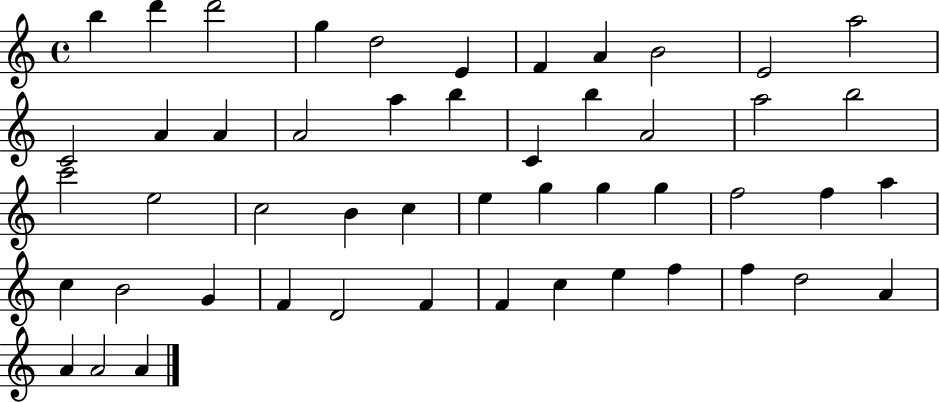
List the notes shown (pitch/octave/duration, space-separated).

B5/q D6/q D6/h G5/q D5/h E4/q F4/q A4/q B4/h E4/h A5/h C4/h A4/q A4/q A4/h A5/q B5/q C4/q B5/q A4/h A5/h B5/h C6/h E5/h C5/h B4/q C5/q E5/q G5/q G5/q G5/q F5/h F5/q A5/q C5/q B4/h G4/q F4/q D4/h F4/q F4/q C5/q E5/q F5/q F5/q D5/h A4/q A4/q A4/h A4/q